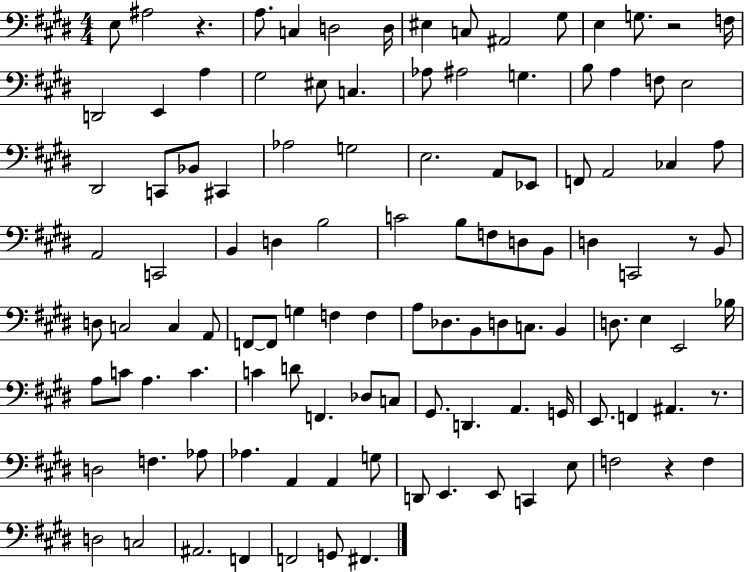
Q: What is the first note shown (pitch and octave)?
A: E3